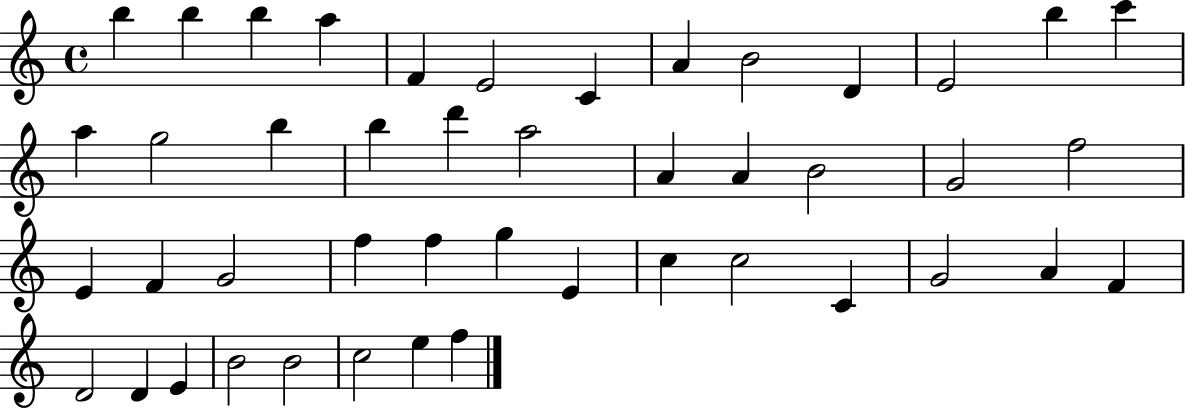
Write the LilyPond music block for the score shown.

{
  \clef treble
  \time 4/4
  \defaultTimeSignature
  \key c \major
  b''4 b''4 b''4 a''4 | f'4 e'2 c'4 | a'4 b'2 d'4 | e'2 b''4 c'''4 | \break a''4 g''2 b''4 | b''4 d'''4 a''2 | a'4 a'4 b'2 | g'2 f''2 | \break e'4 f'4 g'2 | f''4 f''4 g''4 e'4 | c''4 c''2 c'4 | g'2 a'4 f'4 | \break d'2 d'4 e'4 | b'2 b'2 | c''2 e''4 f''4 | \bar "|."
}